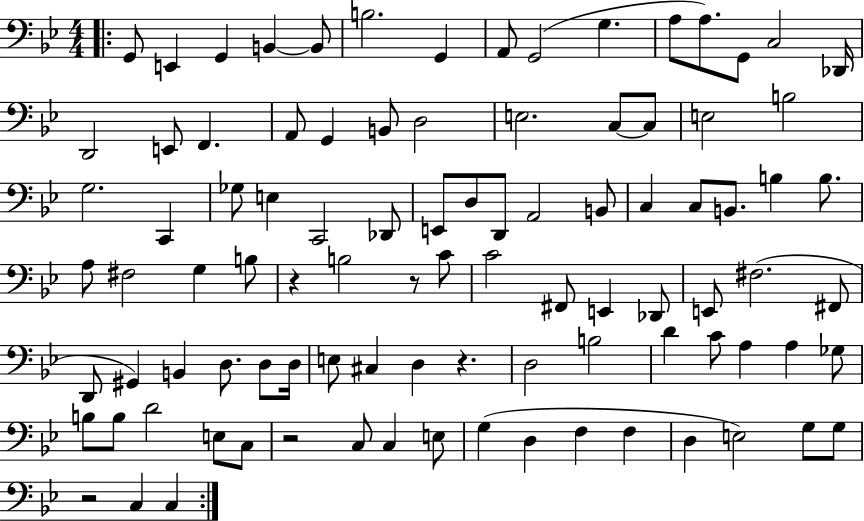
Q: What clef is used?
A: bass